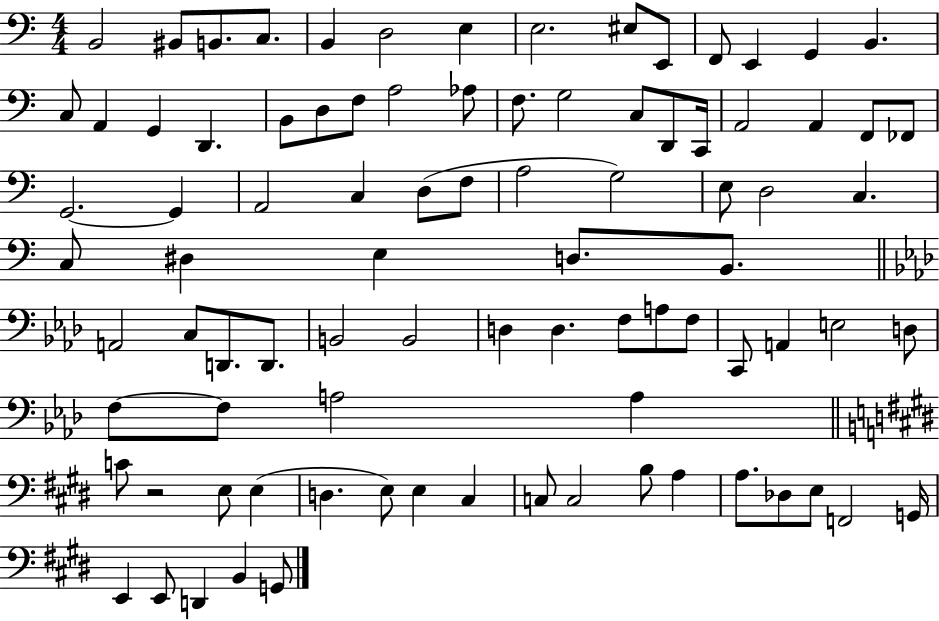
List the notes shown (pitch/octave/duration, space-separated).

B2/h B#2/e B2/e. C3/e. B2/q D3/h E3/q E3/h. E#3/e E2/e F2/e E2/q G2/q B2/q. C3/e A2/q G2/q D2/q. B2/e D3/e F3/e A3/h Ab3/e F3/e. G3/h C3/e D2/e C2/s A2/h A2/q F2/e Fb2/e G2/h. G2/q A2/h C3/q D3/e F3/e A3/h G3/h E3/e D3/h C3/q. C3/e D#3/q E3/q D3/e. B2/e. A2/h C3/e D2/e. D2/e. B2/h B2/h D3/q D3/q. F3/e A3/e F3/e C2/e A2/q E3/h D3/e F3/e F3/e A3/h A3/q C4/e R/h E3/e E3/q D3/q. E3/e E3/q C#3/q C3/e C3/h B3/e A3/q A3/e. Db3/e E3/e F2/h G2/s E2/q E2/e D2/q B2/q G2/e